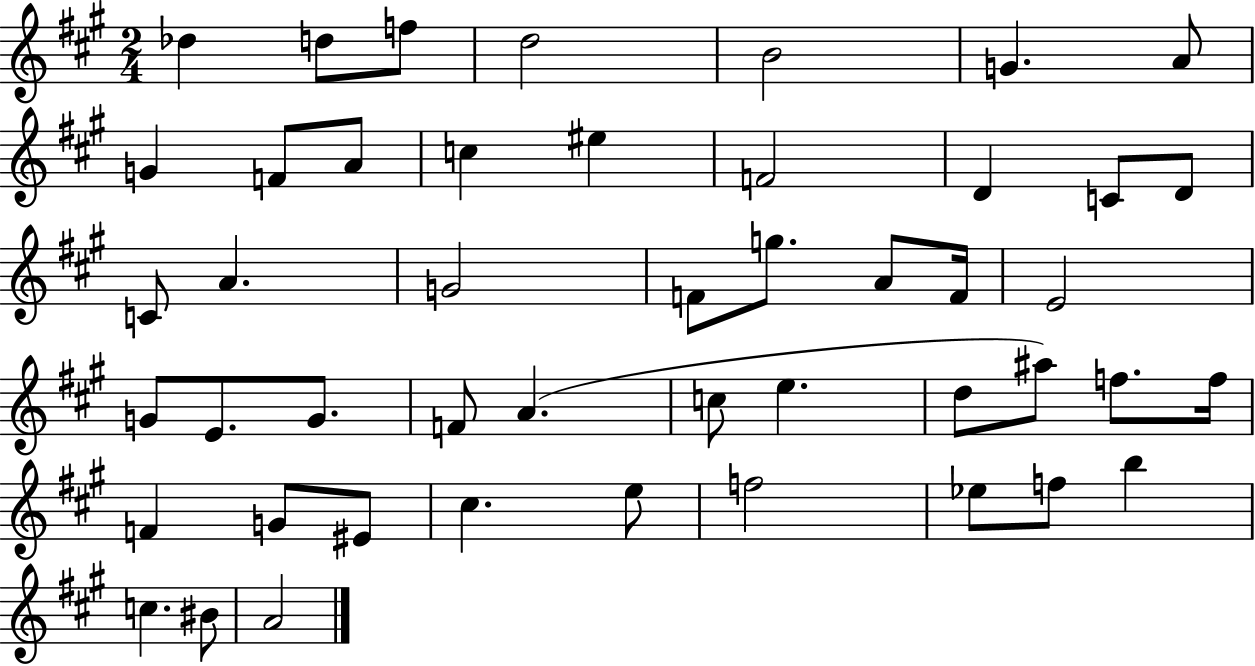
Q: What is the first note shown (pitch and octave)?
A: Db5